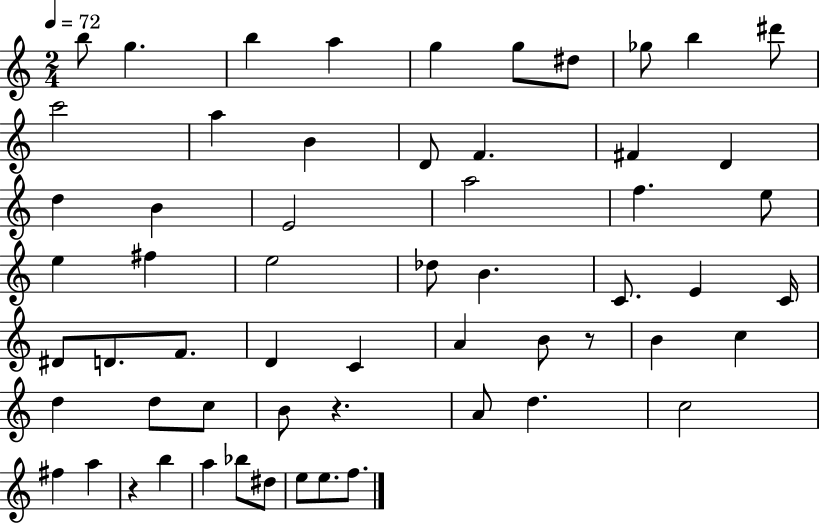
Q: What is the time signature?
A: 2/4